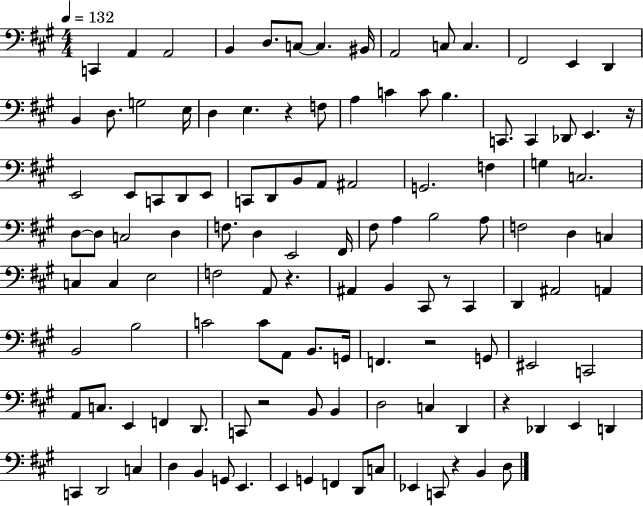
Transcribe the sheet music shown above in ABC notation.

X:1
T:
M:4/4
L:1/8
Q:1/4=132
K:A clef=bass
=C,,2 A,,2 A,,4 | B,,2 D,3/2 =C,- =C,3 ^B,,/2 | A,,4 =C, =C,3 | F,,4 E,,2 D,,2 |
B,,2 D,3/2 =G,4 E,/2 | D,2 E,3 z2 =F, | A,2 =C2 =C B,3 | =C,,3/2 =C,,2 _D,, E,,3 z/2 |
E,,4 E,, =C,, D,, E,, | =C,, D,, B,, A,, ^A,,4 | =G,,6 =F,2 | =G,2 =C,6 |
D,- D, =C,4 D,2 | =F,3/2 D,2 E,,4 ^F,,/2 | F, A,2 B,4 A, | =F,4 D,2 =C,2 |
=C,2 =C,2 E,4 | =F,4 A,, z3 | ^A,,2 B,,2 C,, z C,,2 | D,,2 ^A,,4 =A,,2 |
B,,4 B,4 | =C4 =C A,, B,,3/2 =G,,/2 | =F,,3 z4 =G,, | ^E,,4 =C,,4 |
A,, =C,3/2 E,,2 =F,,2 D,,3/2 | =C,, z4 B,, B,,2 | D,4 =C,2 D,,2 | z2 _D,,2 E,,2 =D,,2 |
=C,,2 D,,4 =C,2 | D,2 B,,2 =G,, E,,3 | E,,2 =G,,2 =F,,2 D,, =C, | _E,,2 =C,, z2 B,,2 D, |]